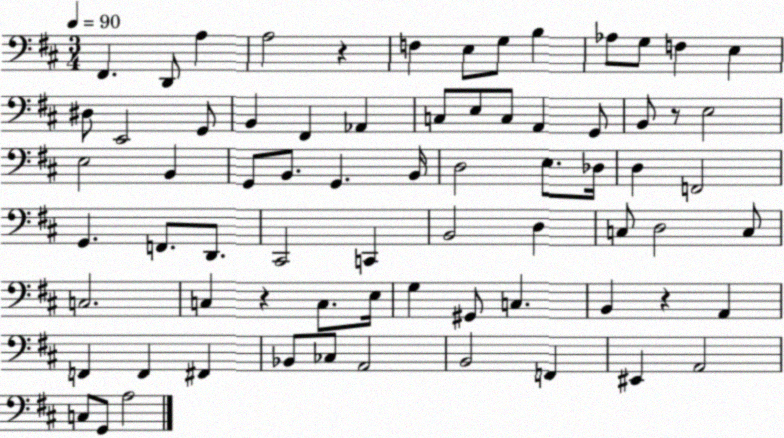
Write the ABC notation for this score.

X:1
T:
M:3/4
L:1/8
Q:1/4=90
K:D clef=bass
F,,3 D,, A,2 | A,4 z2 | =F,2 E, G, B,2 | _A, G, =F,2 E,2 |
^D, E,,4 G,, | B,,2 F,,2 _A,,2 | =C, E, =C, A,,2 G,, | B,, z E,4 |
E,4 B,,2 | G,, B,,3/2 G,,3 B,,/2 | D,4 E,3/2 _D,/2 | D,2 =F,,4 |
G,,3 =F,,3/2 D,,3/2 | C,,4 =C,,2 | B,,4 D,2 | =C, D,4 =C, |
=C,6 | =C,2 z2 =C,3/2 E,/2 | G,2 ^G,, =C,3 | B,,2 z2 A,,2 |
=F,,2 =F,,2 ^F,,2 | _B,, _C, A,,4 | B,,4 =F,,2 | ^E,,2 A,,4 |
=C, G,, A,4 |]